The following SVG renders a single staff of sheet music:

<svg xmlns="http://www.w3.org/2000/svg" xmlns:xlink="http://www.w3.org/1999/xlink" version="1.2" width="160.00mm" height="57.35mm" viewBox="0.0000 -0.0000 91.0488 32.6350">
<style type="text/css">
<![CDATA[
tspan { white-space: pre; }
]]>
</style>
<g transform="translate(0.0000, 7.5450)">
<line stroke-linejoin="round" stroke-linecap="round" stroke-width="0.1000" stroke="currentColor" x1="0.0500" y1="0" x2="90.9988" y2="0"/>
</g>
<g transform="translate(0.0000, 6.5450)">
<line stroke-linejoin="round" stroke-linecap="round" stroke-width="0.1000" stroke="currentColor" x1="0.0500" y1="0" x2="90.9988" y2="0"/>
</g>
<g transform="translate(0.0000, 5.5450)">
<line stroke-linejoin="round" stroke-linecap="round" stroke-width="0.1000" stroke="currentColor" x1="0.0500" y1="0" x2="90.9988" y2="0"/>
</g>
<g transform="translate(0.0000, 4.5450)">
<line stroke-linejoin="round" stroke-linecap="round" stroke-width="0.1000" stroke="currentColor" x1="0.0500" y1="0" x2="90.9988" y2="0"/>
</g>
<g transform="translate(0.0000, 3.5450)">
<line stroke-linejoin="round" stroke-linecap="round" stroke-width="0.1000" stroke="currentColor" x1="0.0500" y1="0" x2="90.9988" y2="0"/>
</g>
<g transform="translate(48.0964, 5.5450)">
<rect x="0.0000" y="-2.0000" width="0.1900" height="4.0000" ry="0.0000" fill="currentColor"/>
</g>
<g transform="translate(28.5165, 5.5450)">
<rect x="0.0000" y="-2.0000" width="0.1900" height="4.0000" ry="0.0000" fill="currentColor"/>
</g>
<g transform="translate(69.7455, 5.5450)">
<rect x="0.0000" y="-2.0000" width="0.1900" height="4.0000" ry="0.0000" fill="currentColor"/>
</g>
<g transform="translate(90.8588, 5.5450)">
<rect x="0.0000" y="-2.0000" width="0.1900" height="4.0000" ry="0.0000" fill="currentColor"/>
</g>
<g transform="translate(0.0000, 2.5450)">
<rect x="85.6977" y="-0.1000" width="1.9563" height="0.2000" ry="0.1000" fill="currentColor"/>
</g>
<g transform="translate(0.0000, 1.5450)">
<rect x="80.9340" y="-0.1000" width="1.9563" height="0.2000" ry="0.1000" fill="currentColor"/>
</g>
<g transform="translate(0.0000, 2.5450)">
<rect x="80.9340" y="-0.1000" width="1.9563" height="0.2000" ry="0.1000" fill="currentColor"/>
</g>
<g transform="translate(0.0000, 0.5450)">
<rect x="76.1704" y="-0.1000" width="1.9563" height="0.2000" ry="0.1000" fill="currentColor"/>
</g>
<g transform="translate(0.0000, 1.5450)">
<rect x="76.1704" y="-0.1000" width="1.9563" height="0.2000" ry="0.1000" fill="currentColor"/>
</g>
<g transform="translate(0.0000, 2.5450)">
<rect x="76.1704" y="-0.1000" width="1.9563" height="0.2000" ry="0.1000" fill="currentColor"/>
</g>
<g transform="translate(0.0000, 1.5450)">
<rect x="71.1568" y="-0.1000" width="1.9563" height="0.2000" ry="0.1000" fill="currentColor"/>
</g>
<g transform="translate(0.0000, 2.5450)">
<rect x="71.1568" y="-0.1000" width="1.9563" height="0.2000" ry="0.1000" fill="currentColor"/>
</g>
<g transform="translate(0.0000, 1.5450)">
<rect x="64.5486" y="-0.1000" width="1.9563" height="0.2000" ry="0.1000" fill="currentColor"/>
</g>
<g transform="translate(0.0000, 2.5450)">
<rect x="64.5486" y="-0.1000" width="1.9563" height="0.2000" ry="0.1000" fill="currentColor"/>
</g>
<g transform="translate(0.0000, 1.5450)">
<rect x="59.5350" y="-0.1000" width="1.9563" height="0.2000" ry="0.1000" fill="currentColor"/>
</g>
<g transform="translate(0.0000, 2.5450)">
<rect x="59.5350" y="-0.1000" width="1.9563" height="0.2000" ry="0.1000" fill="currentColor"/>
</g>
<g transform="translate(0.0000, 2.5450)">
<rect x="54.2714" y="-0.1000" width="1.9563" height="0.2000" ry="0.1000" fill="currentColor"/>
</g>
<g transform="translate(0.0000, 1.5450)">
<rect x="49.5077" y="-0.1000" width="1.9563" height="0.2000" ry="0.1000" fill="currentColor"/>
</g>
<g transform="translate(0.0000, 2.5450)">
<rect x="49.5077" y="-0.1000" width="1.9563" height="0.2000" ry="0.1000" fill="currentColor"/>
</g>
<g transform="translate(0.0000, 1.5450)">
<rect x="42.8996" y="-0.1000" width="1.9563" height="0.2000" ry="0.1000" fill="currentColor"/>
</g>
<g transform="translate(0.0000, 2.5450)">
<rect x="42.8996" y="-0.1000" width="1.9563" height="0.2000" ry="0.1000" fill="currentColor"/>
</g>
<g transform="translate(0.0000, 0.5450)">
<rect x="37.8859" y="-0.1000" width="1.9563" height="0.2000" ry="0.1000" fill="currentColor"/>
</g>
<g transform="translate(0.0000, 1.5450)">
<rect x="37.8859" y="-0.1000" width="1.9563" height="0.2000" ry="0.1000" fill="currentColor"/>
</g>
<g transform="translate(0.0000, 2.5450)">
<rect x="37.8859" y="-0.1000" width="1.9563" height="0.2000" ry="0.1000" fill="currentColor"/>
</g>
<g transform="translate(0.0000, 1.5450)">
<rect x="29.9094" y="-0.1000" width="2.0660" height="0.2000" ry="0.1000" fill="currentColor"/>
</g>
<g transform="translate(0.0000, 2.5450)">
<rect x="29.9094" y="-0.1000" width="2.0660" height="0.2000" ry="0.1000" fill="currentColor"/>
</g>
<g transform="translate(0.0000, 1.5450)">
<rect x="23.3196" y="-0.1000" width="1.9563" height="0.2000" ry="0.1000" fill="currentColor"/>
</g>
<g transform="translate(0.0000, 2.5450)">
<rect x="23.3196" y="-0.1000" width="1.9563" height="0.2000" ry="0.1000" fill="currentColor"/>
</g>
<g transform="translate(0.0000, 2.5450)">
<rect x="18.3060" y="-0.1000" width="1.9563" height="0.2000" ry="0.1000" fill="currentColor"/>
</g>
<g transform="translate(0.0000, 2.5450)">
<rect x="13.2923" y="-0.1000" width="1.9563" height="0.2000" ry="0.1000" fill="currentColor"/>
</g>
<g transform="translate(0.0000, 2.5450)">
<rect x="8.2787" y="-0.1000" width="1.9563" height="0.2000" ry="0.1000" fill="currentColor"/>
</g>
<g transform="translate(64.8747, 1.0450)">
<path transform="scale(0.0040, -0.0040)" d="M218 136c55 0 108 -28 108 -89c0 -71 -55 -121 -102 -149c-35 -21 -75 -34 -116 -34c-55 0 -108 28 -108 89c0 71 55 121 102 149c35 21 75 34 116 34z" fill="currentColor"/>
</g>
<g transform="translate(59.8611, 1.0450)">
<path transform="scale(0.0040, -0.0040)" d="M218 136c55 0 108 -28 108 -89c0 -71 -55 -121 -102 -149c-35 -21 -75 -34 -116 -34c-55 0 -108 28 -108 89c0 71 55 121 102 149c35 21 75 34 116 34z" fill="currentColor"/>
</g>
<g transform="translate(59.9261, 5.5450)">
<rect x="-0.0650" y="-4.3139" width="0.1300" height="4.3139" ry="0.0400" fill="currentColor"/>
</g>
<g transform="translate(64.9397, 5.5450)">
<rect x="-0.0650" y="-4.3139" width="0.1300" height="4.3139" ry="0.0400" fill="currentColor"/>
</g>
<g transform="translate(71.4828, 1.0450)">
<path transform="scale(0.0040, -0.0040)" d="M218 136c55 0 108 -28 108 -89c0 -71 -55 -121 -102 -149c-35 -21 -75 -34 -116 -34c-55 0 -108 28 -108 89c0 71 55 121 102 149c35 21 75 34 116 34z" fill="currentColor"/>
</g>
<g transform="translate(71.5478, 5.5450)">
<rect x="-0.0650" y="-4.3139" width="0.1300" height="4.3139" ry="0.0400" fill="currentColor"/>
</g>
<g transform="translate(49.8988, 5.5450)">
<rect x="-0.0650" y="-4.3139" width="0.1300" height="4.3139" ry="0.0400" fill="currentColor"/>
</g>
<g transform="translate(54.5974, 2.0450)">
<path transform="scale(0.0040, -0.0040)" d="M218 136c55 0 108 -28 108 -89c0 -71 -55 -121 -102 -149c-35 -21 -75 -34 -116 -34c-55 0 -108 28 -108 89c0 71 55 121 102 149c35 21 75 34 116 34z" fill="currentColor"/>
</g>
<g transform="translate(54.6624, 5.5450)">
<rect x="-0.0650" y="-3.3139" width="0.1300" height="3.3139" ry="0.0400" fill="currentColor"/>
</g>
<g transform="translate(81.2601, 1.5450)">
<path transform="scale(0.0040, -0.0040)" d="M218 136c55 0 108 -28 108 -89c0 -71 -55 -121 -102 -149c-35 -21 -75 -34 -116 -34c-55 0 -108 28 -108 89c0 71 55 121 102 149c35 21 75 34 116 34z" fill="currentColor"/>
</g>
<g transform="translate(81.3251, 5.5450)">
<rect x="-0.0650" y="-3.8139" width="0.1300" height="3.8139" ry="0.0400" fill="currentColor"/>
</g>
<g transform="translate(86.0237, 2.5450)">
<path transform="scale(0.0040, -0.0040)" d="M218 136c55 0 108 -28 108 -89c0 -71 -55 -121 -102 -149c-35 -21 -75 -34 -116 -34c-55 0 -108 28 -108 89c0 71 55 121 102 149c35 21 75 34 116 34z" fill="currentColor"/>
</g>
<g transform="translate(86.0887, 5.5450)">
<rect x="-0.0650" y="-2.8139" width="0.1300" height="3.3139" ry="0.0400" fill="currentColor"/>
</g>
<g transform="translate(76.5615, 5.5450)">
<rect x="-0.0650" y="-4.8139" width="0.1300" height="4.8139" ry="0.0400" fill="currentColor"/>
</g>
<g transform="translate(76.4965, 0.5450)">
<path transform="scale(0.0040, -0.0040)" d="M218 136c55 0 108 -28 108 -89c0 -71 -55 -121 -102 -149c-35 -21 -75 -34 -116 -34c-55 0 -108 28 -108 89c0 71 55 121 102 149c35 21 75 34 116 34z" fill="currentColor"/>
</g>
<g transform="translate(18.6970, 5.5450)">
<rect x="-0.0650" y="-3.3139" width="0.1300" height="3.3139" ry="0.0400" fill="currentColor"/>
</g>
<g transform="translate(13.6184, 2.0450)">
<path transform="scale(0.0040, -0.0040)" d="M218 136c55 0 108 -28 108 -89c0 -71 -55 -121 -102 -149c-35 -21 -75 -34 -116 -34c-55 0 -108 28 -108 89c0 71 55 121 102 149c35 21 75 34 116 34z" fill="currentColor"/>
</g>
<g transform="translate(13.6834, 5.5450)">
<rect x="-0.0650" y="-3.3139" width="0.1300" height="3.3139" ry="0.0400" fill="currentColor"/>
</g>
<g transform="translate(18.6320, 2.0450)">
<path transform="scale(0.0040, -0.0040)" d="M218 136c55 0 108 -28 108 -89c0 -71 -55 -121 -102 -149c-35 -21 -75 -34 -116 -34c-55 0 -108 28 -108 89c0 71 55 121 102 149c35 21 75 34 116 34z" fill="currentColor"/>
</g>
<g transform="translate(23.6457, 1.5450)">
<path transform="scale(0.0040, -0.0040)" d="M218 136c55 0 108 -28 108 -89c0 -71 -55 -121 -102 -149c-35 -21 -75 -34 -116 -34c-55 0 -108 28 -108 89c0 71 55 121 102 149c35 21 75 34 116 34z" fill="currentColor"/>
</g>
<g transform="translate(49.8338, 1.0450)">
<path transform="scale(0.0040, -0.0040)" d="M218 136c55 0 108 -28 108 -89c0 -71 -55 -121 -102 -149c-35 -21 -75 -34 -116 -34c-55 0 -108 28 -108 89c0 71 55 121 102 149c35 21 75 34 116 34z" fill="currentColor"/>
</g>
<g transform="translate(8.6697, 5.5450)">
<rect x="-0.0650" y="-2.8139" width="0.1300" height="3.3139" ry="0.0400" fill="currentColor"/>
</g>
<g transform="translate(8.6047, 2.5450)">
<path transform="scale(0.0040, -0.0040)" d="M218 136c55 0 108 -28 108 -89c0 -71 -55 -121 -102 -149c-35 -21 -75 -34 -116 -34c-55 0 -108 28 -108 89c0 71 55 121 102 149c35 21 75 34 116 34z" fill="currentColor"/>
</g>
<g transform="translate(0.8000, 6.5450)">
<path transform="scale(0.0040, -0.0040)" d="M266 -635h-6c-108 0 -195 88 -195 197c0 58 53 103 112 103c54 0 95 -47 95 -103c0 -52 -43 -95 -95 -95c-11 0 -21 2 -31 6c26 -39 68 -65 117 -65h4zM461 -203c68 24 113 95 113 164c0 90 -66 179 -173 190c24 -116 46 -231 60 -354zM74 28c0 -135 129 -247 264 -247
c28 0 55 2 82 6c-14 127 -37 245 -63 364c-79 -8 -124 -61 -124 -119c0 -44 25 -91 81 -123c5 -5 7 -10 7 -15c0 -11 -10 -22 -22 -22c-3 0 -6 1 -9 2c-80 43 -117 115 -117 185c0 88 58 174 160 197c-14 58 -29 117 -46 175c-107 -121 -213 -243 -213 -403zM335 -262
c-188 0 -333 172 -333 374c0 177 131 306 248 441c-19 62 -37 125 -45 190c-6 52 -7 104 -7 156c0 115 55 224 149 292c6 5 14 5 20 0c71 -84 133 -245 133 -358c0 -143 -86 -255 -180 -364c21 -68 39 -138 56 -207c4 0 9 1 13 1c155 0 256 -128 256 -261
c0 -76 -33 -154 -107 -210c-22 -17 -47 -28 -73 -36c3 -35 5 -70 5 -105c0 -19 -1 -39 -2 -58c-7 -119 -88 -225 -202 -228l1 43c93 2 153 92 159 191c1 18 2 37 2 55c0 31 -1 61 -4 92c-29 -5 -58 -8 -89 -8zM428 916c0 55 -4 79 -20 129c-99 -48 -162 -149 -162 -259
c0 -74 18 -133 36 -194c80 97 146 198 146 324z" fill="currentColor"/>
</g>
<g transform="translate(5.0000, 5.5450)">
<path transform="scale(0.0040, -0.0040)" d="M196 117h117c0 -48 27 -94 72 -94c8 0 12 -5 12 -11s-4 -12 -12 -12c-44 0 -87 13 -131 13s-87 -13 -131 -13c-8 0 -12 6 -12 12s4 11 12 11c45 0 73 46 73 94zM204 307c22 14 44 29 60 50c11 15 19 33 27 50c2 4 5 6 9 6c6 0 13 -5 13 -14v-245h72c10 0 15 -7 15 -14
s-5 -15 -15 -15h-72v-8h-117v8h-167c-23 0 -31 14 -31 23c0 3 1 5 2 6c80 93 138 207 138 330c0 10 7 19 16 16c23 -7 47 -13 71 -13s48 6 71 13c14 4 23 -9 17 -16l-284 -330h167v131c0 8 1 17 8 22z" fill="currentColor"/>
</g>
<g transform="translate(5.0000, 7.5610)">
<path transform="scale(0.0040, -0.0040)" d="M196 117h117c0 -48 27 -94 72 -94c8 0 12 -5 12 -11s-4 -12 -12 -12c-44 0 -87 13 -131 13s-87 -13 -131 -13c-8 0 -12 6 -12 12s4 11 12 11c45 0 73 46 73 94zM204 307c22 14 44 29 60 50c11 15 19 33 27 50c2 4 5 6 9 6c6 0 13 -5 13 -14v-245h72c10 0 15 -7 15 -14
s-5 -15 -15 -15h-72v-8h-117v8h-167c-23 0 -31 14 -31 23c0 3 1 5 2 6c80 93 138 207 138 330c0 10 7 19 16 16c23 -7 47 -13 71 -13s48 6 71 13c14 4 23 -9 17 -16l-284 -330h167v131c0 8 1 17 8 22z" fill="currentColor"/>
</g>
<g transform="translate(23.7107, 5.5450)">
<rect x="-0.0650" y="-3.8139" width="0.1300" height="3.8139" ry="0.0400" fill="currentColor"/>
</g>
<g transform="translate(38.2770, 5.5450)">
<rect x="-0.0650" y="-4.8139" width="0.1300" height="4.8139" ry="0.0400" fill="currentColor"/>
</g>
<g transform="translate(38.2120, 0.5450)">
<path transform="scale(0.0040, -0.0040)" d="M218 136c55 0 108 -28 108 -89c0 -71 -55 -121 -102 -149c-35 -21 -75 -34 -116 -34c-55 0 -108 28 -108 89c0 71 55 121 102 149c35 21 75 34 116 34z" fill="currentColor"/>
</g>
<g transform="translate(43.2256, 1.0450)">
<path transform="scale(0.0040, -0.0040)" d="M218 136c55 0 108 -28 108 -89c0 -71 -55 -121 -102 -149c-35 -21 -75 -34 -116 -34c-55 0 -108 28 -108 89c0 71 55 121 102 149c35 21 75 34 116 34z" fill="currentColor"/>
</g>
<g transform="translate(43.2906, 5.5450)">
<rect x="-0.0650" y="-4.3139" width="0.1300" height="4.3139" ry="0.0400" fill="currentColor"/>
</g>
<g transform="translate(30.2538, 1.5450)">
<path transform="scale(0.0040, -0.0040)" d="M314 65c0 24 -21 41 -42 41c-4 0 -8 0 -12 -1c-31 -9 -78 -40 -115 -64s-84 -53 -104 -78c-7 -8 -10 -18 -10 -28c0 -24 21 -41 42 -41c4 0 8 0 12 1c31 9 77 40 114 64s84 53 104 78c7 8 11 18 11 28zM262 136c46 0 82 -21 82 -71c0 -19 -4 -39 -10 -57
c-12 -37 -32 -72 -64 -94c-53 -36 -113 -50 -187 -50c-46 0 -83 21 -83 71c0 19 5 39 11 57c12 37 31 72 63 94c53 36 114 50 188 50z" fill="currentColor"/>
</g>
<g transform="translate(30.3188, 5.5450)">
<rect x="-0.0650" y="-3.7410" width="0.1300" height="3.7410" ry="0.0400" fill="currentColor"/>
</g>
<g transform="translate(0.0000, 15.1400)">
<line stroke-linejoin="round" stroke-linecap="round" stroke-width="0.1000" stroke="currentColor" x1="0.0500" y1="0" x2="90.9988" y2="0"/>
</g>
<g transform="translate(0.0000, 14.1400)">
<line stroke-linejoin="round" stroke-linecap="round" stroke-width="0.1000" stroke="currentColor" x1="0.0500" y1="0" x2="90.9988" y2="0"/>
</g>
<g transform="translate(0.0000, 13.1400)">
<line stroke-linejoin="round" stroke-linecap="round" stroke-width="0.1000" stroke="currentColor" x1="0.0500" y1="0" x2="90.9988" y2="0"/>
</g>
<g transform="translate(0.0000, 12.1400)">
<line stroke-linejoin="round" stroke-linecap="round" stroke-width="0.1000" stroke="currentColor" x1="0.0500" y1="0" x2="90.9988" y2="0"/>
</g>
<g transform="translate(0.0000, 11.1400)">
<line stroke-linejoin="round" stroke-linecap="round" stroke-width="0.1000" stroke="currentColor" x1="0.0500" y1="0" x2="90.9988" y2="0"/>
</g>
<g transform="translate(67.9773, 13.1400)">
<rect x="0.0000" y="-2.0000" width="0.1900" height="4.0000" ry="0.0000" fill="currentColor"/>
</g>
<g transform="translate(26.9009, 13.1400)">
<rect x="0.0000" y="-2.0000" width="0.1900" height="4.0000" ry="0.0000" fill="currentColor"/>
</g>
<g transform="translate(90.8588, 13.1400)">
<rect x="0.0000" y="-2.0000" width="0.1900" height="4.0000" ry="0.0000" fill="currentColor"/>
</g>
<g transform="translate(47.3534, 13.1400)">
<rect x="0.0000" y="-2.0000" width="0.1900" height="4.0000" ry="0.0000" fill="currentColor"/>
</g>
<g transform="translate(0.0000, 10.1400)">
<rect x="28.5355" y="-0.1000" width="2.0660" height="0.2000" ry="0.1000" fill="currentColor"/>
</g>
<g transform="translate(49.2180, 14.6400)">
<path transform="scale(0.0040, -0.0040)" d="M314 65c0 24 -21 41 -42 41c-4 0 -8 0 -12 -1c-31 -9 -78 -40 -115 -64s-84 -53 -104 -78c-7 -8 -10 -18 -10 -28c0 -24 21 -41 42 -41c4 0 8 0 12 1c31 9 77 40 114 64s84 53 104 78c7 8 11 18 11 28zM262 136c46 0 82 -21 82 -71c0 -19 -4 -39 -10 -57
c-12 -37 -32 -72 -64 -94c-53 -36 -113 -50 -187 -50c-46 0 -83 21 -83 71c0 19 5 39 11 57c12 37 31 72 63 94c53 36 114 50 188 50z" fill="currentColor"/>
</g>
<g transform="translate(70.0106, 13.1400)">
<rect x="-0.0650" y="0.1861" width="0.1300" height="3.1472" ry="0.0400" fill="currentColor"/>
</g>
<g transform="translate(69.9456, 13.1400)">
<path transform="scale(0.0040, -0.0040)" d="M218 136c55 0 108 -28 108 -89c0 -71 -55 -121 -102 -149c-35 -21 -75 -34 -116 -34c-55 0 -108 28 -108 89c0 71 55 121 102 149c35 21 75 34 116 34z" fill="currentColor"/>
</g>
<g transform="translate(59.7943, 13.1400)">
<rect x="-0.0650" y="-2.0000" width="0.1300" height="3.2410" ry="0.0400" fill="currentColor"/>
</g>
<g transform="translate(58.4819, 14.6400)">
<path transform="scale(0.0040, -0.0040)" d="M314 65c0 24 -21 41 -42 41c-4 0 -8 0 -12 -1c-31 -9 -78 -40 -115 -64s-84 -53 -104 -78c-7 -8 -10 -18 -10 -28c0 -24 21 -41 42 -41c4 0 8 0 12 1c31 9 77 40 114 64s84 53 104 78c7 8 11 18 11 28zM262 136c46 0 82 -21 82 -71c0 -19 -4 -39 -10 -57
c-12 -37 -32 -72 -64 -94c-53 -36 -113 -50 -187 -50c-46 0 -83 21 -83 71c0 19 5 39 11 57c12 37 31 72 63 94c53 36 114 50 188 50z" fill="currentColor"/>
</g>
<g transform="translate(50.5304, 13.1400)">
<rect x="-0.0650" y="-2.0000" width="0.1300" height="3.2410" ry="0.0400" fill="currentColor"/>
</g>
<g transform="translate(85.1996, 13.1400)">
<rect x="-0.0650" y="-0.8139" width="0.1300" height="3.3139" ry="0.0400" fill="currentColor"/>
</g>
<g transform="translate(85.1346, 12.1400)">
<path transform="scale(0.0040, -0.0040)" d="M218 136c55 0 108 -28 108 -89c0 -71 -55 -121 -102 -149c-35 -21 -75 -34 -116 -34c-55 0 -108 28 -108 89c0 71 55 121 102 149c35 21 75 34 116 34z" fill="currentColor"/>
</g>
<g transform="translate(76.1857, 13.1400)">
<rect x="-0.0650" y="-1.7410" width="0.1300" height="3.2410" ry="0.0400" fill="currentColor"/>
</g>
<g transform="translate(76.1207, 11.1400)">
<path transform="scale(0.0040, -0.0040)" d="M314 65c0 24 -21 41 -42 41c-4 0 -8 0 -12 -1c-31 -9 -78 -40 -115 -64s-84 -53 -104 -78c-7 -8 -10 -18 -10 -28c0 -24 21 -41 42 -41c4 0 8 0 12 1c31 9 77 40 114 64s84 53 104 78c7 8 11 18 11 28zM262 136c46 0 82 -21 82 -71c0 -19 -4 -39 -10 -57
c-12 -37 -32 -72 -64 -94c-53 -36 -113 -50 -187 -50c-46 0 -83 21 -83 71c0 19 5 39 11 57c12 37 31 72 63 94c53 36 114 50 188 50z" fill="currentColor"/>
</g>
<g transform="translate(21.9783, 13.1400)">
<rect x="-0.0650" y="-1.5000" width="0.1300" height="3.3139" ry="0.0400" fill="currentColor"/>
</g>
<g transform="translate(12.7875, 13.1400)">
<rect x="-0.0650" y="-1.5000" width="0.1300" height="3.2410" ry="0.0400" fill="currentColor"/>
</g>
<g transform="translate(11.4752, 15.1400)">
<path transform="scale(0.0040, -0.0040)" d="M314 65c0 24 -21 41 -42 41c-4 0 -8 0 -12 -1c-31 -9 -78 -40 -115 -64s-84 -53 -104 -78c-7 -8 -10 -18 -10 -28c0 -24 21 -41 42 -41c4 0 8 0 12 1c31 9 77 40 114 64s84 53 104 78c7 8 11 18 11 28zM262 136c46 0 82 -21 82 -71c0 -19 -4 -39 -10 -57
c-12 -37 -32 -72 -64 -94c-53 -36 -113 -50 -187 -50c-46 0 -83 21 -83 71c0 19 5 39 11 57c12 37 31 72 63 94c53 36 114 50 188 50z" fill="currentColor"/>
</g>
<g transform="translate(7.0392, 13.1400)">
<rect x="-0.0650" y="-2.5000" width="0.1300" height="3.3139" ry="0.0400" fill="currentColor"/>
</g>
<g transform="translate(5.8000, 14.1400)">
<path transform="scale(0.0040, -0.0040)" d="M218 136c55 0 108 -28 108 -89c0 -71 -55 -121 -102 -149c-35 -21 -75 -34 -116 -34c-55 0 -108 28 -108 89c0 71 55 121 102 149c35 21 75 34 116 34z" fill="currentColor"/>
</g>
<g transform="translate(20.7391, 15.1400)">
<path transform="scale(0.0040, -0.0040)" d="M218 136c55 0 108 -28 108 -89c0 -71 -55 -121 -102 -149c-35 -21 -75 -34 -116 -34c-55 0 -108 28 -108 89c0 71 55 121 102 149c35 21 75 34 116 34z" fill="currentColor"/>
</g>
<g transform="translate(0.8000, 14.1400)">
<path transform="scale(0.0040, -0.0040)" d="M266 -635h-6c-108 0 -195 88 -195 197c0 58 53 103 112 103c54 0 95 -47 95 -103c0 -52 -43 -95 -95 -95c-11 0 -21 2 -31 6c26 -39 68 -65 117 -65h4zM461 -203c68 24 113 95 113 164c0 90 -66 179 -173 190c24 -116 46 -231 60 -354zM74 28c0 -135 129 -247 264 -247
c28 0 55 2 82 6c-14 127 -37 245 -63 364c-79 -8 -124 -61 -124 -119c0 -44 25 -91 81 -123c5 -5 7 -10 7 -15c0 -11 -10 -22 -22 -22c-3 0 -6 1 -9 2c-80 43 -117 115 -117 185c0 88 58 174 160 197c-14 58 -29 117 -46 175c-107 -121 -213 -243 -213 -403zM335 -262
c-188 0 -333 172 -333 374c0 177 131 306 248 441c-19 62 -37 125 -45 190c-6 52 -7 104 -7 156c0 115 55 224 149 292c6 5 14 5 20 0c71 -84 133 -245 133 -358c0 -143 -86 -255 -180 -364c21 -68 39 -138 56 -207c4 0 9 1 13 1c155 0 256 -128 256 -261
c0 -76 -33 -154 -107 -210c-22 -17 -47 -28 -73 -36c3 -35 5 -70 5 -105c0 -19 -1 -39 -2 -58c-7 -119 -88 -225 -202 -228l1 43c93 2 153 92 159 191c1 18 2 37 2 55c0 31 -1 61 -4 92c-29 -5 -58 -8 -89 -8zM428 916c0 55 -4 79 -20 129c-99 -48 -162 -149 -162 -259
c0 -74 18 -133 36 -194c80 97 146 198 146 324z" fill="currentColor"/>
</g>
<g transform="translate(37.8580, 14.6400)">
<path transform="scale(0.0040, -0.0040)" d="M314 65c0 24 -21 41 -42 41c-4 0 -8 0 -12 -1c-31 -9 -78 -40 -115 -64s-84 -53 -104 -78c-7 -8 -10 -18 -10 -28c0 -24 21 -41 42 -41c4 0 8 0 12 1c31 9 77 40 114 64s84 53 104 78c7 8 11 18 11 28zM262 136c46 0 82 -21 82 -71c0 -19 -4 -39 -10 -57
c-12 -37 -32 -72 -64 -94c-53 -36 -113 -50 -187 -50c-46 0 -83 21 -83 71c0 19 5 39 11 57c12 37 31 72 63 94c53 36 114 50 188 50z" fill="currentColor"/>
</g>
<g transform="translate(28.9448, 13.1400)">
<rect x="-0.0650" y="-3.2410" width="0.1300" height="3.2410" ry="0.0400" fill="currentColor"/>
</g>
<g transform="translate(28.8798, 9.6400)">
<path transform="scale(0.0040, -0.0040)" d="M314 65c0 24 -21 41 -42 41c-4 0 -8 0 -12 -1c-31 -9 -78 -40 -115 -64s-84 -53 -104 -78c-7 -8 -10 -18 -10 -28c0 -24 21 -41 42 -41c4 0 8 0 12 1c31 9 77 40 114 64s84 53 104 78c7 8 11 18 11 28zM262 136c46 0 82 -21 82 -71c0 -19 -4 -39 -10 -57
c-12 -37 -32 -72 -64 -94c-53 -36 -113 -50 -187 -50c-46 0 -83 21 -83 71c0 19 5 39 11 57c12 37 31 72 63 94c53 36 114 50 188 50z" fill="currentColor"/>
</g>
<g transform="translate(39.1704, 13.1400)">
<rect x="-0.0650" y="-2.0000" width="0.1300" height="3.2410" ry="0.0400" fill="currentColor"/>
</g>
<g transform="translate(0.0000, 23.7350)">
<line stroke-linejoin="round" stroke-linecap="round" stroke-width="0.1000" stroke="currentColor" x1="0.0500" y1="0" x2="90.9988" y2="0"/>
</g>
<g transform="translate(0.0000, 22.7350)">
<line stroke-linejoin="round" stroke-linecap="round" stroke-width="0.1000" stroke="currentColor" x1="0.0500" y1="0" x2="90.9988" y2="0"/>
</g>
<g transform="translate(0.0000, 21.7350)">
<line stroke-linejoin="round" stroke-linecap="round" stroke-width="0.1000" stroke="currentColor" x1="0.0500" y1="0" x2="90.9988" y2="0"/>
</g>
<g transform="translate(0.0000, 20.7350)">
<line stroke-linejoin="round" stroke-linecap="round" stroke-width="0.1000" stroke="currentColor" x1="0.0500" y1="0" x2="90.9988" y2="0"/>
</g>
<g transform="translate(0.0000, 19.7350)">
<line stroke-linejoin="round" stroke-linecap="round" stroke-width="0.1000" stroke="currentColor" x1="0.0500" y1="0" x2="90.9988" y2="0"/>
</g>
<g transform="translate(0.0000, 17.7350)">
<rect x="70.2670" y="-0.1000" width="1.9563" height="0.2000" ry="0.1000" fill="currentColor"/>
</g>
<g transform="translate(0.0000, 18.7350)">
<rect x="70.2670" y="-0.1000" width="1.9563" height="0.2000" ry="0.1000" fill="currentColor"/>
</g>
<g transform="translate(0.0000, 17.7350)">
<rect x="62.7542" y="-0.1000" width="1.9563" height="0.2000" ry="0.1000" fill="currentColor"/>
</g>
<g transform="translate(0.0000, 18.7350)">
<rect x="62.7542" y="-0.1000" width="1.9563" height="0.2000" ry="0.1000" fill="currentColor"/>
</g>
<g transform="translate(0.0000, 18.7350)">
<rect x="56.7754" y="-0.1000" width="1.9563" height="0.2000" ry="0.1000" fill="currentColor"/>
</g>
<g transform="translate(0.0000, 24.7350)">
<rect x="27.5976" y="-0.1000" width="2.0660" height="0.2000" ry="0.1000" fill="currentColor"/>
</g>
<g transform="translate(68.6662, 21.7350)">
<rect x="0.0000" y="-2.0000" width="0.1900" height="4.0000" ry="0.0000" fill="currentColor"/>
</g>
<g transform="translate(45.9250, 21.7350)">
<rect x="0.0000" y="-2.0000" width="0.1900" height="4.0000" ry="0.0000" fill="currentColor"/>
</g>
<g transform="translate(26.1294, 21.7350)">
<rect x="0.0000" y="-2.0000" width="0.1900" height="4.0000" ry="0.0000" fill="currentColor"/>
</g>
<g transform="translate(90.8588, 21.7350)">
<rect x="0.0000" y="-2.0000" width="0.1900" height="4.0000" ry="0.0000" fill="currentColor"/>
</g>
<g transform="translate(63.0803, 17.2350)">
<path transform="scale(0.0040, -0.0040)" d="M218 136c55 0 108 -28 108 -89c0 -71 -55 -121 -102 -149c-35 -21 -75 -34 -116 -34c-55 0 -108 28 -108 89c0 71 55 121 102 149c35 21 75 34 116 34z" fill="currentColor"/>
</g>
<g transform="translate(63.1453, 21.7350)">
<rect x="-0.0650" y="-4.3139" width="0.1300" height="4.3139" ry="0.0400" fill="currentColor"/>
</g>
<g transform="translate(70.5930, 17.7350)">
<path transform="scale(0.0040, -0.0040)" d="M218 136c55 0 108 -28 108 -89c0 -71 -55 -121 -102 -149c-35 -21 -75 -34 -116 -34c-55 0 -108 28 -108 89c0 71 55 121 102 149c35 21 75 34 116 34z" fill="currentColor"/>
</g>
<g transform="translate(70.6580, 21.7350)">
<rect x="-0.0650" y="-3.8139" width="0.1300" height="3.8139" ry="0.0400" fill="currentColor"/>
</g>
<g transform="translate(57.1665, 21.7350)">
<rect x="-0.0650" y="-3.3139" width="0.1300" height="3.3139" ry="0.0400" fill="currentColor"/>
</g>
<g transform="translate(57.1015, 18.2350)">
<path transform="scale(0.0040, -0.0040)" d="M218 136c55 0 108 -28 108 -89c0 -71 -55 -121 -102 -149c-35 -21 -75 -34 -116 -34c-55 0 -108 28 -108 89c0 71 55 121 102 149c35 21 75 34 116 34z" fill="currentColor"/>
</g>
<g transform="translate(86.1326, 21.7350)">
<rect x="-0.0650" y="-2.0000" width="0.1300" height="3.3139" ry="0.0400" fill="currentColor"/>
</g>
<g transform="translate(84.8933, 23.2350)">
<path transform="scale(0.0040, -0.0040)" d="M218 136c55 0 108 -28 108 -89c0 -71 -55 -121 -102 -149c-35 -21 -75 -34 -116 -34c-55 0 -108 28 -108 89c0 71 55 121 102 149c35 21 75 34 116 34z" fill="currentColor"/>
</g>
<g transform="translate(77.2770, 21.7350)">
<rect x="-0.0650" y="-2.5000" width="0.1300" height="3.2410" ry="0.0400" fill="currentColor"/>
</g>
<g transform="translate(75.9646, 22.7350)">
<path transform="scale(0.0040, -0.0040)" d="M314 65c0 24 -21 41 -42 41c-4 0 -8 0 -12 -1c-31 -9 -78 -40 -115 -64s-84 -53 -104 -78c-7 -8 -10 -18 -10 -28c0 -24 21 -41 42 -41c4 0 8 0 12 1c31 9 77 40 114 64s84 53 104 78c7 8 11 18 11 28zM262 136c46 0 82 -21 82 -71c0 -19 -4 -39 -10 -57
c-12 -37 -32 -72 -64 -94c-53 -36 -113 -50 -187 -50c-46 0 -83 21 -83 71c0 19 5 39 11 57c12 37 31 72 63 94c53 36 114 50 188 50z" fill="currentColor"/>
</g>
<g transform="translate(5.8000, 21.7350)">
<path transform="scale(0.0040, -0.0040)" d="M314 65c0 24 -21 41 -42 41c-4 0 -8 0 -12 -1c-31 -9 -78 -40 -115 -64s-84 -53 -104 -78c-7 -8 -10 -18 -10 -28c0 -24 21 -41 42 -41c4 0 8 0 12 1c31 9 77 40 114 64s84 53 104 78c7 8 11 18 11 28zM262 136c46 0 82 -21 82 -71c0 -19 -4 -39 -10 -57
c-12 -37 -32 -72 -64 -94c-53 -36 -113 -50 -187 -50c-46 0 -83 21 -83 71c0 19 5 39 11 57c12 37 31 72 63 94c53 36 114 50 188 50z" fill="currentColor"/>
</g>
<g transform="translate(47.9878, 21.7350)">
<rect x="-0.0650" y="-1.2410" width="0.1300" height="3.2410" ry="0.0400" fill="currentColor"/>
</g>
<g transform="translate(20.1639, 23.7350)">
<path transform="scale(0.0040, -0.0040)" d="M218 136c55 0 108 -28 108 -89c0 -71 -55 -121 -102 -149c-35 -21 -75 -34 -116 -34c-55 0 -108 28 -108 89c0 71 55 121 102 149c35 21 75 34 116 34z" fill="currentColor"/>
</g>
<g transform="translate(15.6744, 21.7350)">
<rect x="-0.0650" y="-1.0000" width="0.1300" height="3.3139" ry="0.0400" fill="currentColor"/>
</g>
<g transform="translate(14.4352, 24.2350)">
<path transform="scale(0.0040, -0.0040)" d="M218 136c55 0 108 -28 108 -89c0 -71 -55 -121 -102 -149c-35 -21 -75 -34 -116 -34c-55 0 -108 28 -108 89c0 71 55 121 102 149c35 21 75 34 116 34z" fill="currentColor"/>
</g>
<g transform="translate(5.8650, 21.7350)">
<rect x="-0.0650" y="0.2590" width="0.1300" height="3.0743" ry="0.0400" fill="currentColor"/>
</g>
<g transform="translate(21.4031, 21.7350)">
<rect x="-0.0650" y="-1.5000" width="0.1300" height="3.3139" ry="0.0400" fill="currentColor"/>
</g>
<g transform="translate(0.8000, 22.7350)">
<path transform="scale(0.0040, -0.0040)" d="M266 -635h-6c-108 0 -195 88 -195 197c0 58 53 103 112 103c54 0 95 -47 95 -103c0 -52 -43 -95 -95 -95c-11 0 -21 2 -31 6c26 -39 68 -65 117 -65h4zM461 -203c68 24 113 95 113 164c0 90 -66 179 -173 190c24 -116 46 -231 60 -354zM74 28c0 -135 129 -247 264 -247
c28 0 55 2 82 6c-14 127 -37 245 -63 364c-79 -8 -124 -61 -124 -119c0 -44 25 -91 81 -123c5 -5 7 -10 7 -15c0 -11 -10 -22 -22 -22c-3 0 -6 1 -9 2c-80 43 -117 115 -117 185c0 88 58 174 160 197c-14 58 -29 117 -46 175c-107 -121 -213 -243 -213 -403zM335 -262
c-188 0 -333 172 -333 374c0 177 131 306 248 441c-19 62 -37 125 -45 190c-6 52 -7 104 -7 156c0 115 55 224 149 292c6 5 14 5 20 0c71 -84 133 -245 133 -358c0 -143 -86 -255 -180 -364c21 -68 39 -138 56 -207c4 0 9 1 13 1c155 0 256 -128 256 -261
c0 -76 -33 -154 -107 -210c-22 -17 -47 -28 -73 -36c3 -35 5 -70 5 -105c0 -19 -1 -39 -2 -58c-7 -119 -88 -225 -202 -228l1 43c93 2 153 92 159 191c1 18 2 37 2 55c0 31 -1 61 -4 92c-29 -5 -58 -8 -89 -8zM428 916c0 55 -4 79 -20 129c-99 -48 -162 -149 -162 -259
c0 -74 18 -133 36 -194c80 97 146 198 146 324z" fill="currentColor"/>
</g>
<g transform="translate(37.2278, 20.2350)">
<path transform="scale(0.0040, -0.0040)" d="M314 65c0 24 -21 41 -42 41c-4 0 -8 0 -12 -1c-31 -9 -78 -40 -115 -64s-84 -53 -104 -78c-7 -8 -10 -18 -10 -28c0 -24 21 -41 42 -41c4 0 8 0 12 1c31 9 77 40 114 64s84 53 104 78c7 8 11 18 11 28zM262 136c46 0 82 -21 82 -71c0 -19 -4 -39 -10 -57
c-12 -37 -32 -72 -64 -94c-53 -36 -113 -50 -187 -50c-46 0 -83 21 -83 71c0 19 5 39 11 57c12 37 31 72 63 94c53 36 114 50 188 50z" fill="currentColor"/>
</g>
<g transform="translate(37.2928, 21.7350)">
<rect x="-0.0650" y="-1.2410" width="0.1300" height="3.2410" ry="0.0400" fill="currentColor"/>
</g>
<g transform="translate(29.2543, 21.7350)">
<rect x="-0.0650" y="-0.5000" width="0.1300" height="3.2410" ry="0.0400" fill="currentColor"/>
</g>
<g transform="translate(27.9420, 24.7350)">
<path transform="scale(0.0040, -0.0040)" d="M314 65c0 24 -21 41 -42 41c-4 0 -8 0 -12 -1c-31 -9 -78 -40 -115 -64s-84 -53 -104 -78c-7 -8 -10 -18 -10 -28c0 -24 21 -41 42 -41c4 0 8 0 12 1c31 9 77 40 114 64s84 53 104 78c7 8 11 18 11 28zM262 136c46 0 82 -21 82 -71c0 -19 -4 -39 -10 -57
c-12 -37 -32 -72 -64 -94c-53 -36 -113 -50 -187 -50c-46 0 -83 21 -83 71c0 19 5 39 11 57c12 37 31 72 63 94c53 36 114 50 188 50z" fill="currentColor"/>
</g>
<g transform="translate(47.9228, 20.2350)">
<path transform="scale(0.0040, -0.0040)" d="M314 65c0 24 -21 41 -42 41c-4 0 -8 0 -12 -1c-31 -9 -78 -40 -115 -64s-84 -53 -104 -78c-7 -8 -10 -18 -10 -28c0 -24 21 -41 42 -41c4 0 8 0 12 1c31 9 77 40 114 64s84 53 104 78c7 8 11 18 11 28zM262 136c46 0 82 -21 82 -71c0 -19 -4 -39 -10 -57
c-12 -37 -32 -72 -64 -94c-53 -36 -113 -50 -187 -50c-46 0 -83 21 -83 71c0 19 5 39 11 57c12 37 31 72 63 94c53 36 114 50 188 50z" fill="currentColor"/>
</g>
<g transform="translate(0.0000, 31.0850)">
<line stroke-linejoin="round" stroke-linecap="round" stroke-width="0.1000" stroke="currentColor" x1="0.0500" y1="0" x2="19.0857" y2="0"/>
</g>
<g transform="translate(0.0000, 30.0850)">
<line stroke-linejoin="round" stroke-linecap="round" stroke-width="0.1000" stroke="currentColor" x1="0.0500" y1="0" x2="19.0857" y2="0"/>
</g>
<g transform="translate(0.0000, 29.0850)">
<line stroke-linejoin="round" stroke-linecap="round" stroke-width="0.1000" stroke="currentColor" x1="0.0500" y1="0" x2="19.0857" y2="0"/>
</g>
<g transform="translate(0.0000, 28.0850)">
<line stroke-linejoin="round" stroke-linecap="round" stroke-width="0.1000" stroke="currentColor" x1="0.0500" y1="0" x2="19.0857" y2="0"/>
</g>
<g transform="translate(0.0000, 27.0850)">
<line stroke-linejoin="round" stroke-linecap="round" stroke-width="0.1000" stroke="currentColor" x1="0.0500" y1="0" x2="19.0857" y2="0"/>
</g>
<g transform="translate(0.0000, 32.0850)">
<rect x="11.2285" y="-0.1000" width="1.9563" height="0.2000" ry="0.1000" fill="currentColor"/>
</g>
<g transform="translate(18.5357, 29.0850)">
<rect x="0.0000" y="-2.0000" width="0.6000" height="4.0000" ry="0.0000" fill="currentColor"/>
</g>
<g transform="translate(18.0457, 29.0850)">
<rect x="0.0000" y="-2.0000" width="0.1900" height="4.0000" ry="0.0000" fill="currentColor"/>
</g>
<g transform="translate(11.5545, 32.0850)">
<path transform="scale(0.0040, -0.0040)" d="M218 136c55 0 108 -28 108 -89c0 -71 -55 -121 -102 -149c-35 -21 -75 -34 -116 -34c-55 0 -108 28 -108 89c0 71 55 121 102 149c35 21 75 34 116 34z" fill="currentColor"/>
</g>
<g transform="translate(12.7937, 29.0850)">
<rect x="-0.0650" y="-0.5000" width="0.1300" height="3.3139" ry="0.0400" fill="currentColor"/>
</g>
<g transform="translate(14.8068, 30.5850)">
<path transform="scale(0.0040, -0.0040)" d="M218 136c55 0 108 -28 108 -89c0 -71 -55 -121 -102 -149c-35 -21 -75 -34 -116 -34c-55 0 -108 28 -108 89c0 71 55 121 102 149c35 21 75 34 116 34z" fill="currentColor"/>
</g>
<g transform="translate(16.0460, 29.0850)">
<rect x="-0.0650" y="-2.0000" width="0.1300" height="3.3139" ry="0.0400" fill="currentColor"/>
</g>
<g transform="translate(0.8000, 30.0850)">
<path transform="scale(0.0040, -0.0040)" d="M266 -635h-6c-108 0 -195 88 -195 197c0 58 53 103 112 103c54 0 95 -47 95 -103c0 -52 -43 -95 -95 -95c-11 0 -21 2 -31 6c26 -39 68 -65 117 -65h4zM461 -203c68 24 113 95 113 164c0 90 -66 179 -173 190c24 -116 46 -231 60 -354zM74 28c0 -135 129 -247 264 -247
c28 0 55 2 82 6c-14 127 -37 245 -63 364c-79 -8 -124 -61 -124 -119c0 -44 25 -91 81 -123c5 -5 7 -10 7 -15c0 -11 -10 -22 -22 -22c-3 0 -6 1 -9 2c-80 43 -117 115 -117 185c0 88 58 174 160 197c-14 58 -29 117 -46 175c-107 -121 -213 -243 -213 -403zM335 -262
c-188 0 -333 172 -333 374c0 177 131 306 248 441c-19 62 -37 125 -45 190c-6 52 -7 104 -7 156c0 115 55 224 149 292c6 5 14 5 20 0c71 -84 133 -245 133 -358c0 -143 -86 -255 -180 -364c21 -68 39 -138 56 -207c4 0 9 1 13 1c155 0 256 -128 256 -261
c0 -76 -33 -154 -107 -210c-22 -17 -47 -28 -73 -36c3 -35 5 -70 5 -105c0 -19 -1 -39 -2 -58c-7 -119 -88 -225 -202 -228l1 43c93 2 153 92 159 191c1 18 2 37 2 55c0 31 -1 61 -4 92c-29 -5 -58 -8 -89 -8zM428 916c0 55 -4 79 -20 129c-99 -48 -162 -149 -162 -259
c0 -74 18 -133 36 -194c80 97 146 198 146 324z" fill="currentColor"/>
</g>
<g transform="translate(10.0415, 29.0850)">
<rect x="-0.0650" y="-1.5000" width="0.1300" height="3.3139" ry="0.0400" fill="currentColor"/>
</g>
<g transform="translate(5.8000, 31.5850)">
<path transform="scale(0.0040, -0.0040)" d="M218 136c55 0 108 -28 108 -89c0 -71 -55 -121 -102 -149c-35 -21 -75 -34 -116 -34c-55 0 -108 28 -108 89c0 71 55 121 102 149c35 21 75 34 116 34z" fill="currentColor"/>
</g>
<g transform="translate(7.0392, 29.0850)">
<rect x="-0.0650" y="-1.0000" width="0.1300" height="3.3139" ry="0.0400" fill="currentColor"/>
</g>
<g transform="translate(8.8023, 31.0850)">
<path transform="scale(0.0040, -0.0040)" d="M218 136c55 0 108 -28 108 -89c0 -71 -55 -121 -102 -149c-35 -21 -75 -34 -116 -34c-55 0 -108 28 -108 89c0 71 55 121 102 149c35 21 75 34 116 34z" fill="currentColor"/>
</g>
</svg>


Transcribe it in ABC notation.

X:1
T:
M:4/4
L:1/8
K:C
a2 b2 b2 c'2 | c'4 e'2 d'2 | d'2 b2 d'2 d'2 | d'2 e'2 c'2 a2 |
G2 E4 E2 | b4 F4 | F4 F4 | B2 f4 d2 |
B4 D2 E2 | C4 e4 | e4 b2 d'2 | c'2 G4 F2 |
D2 E2 C2 F2 |]